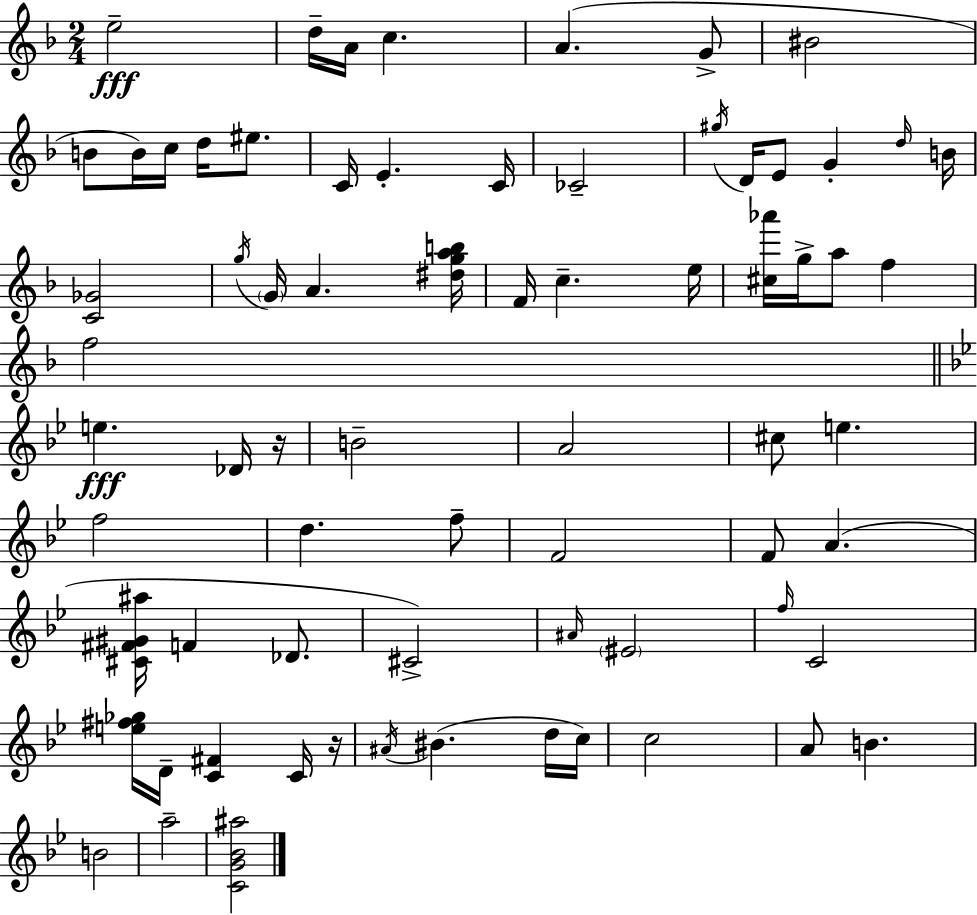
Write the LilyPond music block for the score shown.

{
  \clef treble
  \numericTimeSignature
  \time 2/4
  \key f \major
  e''2--\fff | d''16-- a'16 c''4. | a'4.( g'8-> | bis'2 | \break b'8 b'16) c''16 d''16 eis''8. | c'16 e'4.-. c'16 | ces'2-- | \acciaccatura { gis''16 } d'16 e'8 g'4-. \grace { d''16 } b'16 | \break <c' ges'>2 | \acciaccatura { g''16 } \parenthesize g'16 a'4. <dis'' g'' a'' b''>16 | f'16 c''4.-- e''16 | <cis'' aes'''>16 g''16-> a''8 f''4 | \break f''2 | \bar "||" \break \key g \minor e''4.\fff des'16 r16 | b'2-- | a'2 | cis''8 e''4. | \break f''2 | d''4. f''8-- | f'2 | f'8 a'4.( | \break <cis' fis' gis' ais''>16 f'4 des'8. | cis'2->) | \grace { ais'16 } \parenthesize eis'2 | \grace { f''16 } c'2 | \break <e'' fis'' ges''>16 d'16-- <c' fis'>4 c'16 r16 | \acciaccatura { ais'16 }( bis'4. d''16 c''16) | c''2 | a'8 b'4. | \break b'2 | a''2-- | <c' g' bes' ais''>2 | \bar "|."
}